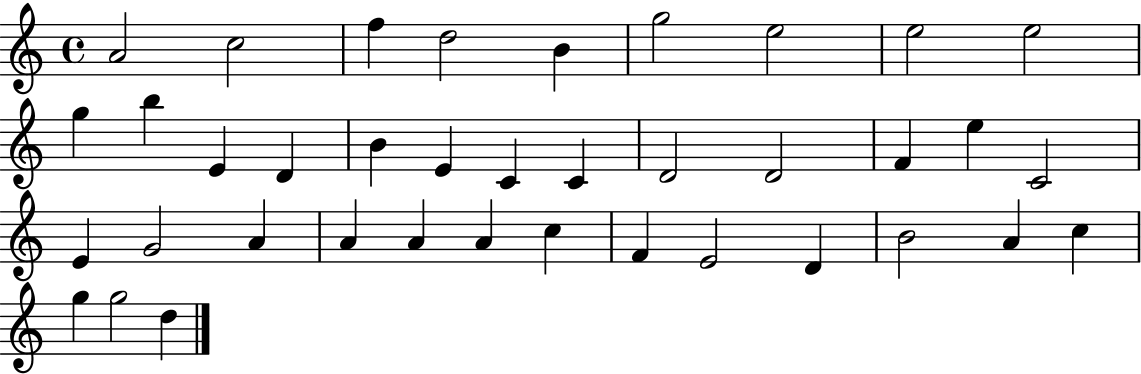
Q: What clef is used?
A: treble